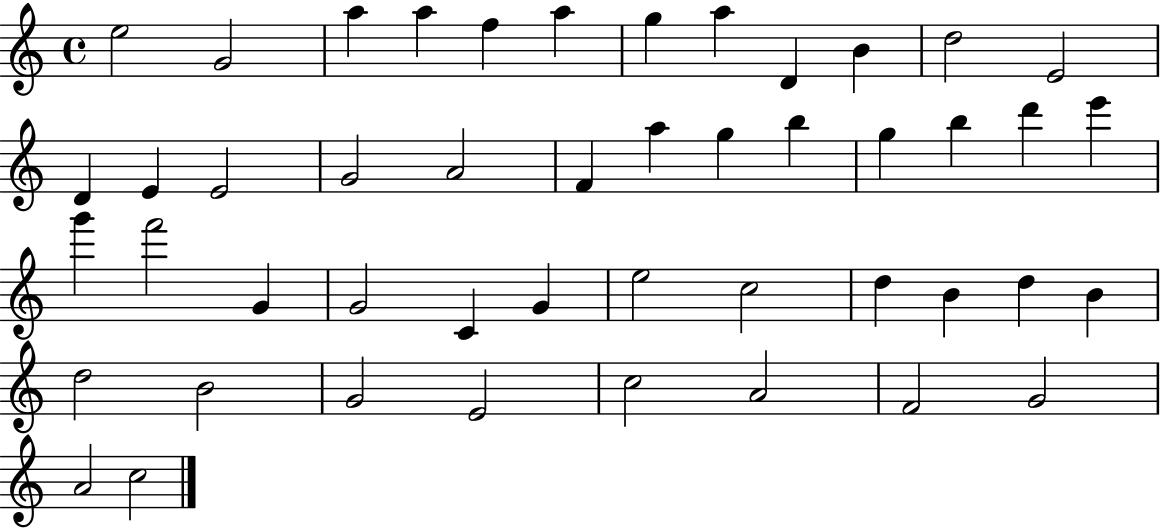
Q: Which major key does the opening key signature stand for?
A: C major